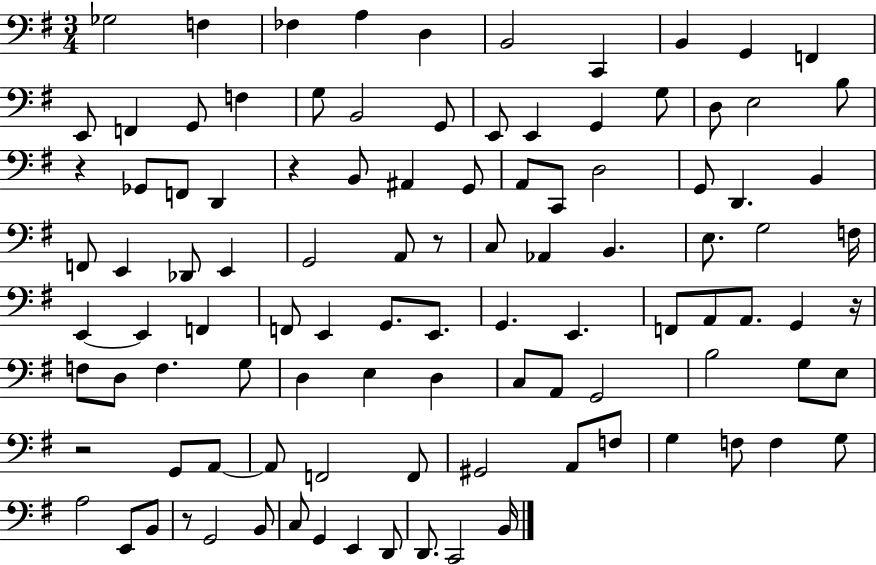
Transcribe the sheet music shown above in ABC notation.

X:1
T:
M:3/4
L:1/8
K:G clef=bass
_G,4 =F,2 | _F,2 A,2 D,2 | B,,4 C,,2 | B,,2 G,,2 =F,,2 |
E,, =F,,2 G,, =F,2 | G, B,,4 G,, | E,, E,,2 G,,2 G, | D, E,4 B, |
z2 _G,, =F,, D,,2 | z2 B,, ^A,,2 G,, | A,, C,, D,4 | G,, D,,3 B,,2 |
=F,, E,,2 _D,, E,,2 | G,,4 A,, z | C, _A,,2 B,,3 | E,3/2 G,4 =F,/2 |
E,,2- E,,2 =F,,2 | =F,, E,,2 G,,3/2 E,,3/2 | G,,3 E,,3 | =F,, A,, A,,3/2 G,,2 z/2 |
=F, D, =F,3 G, | D,2 E,2 D,2 | C, A,, G,,4 | B,4 G, E, |
z4 G,, A,,- | A,, =F,,4 =F,, | ^G,,4 A,, =F, | G,2 =F, =F,2 G, |
A,4 E,, B,, | z G,,4 B,, | C, G,,2 E,,2 D,, | D,,3/2 C,,4 B,,/2 |]